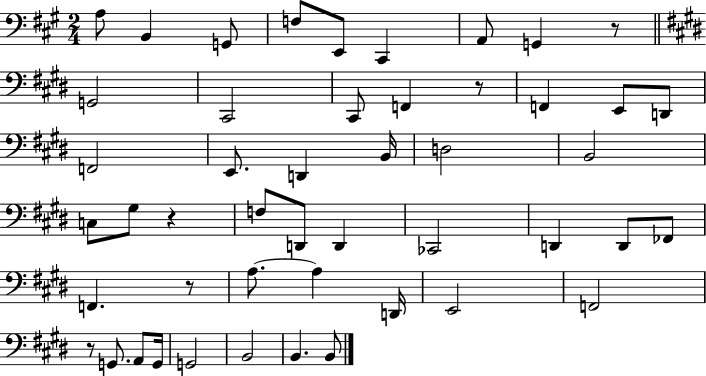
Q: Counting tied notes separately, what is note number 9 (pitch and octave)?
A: G2